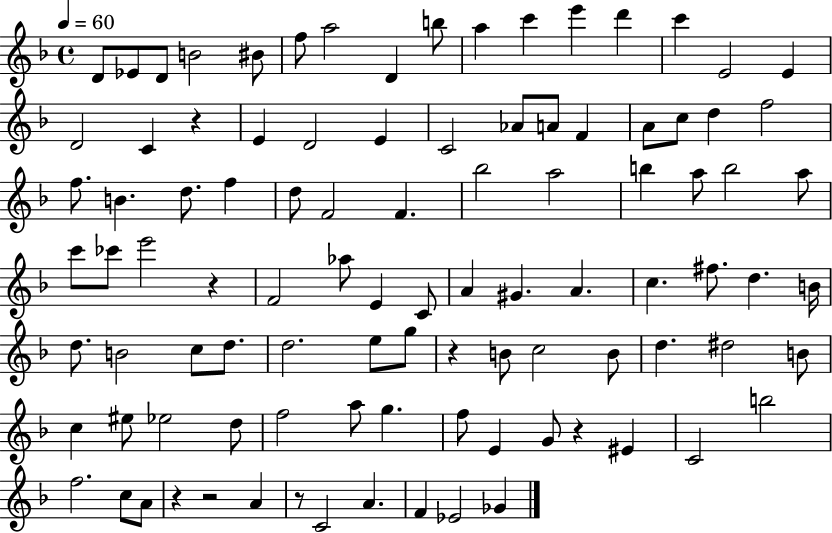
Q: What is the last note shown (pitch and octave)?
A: Gb4